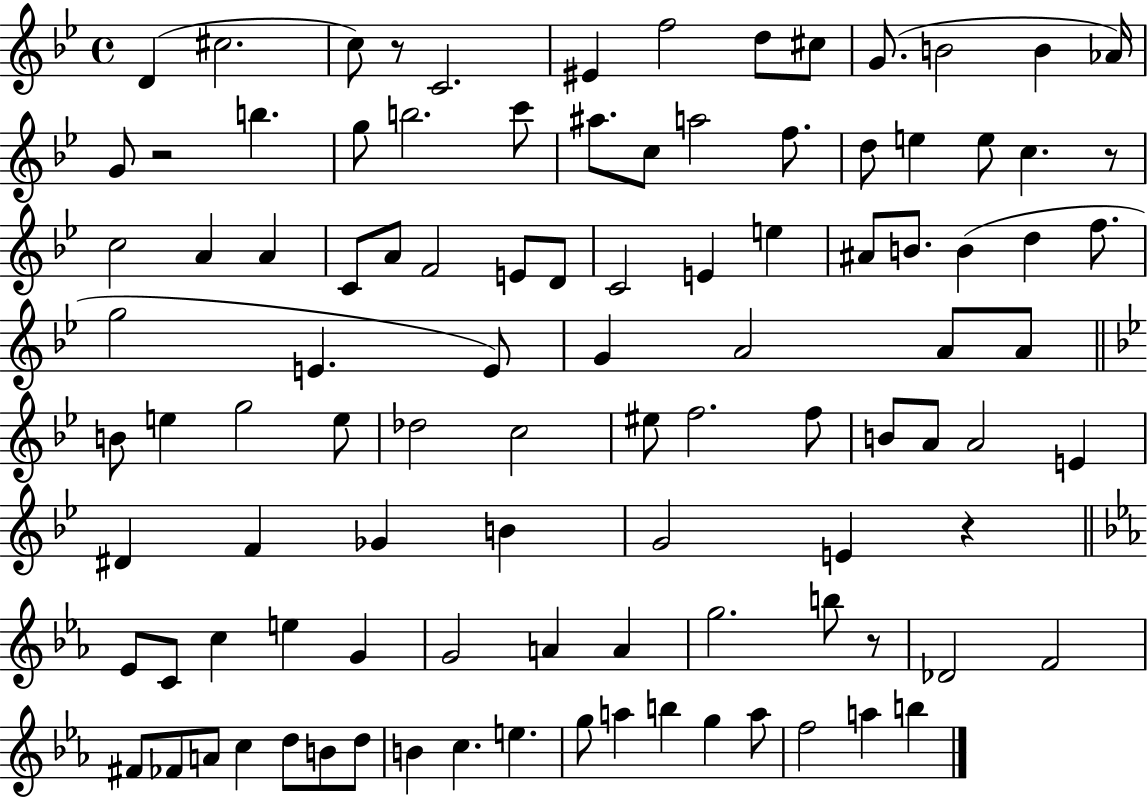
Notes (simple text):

D4/q C#5/h. C5/e R/e C4/h. E#4/q F5/h D5/e C#5/e G4/e. B4/h B4/q Ab4/s G4/e R/h B5/q. G5/e B5/h. C6/e A#5/e. C5/e A5/h F5/e. D5/e E5/q E5/e C5/q. R/e C5/h A4/q A4/q C4/e A4/e F4/h E4/e D4/e C4/h E4/q E5/q A#4/e B4/e. B4/q D5/q F5/e. G5/h E4/q. E4/e G4/q A4/h A4/e A4/e B4/e E5/q G5/h E5/e Db5/h C5/h E#5/e F5/h. F5/e B4/e A4/e A4/h E4/q D#4/q F4/q Gb4/q B4/q G4/h E4/q R/q Eb4/e C4/e C5/q E5/q G4/q G4/h A4/q A4/q G5/h. B5/e R/e Db4/h F4/h F#4/e Fb4/e A4/e C5/q D5/e B4/e D5/e B4/q C5/q. E5/q. G5/e A5/q B5/q G5/q A5/e F5/h A5/q B5/q